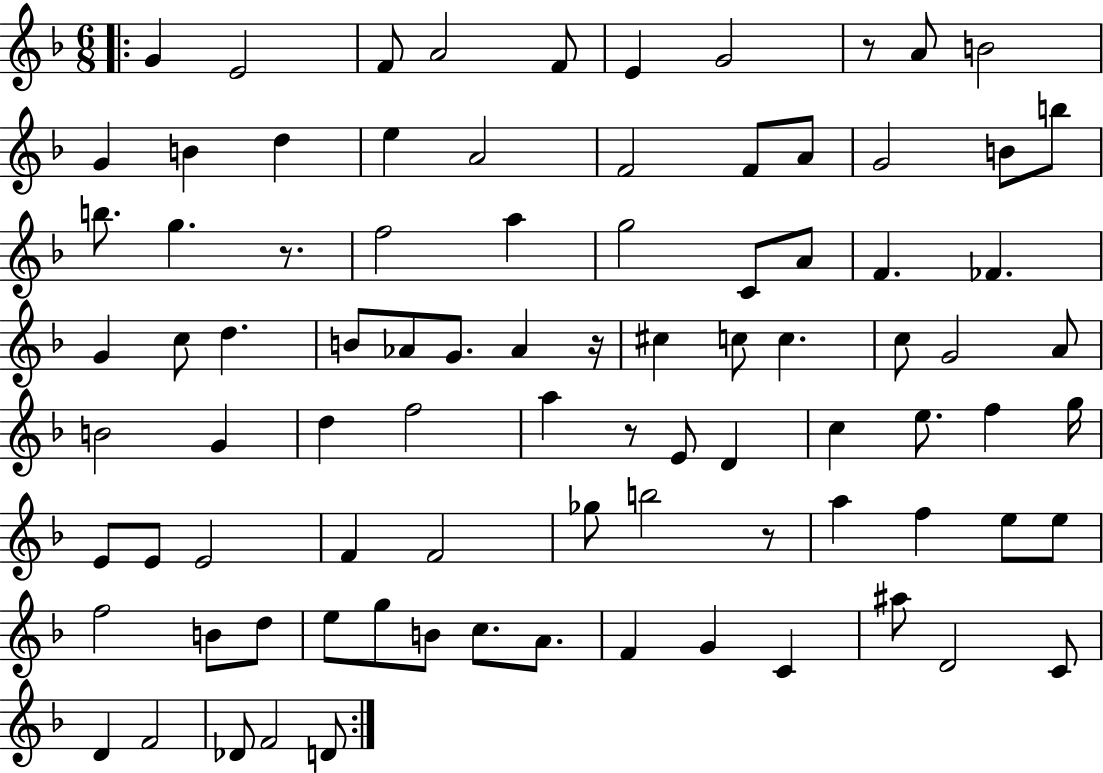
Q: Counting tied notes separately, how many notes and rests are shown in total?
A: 88